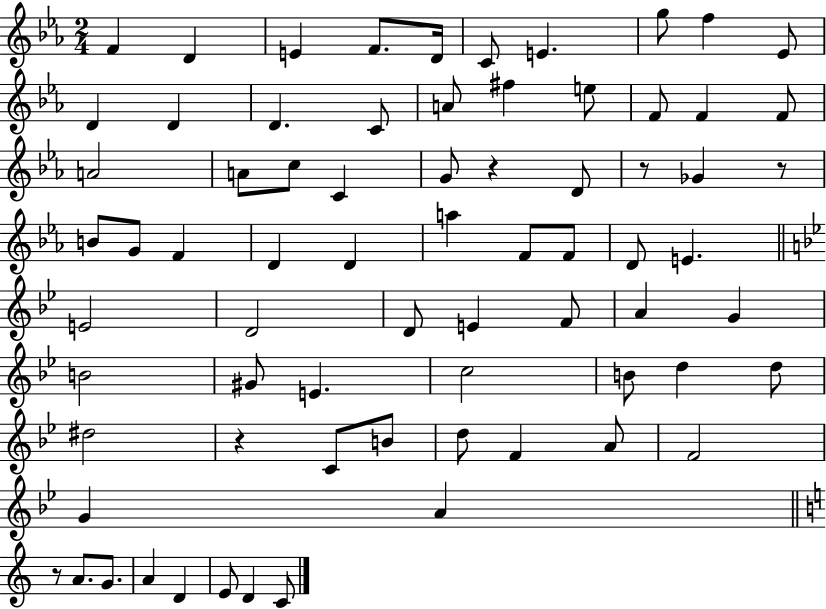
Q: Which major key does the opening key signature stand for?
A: Eb major